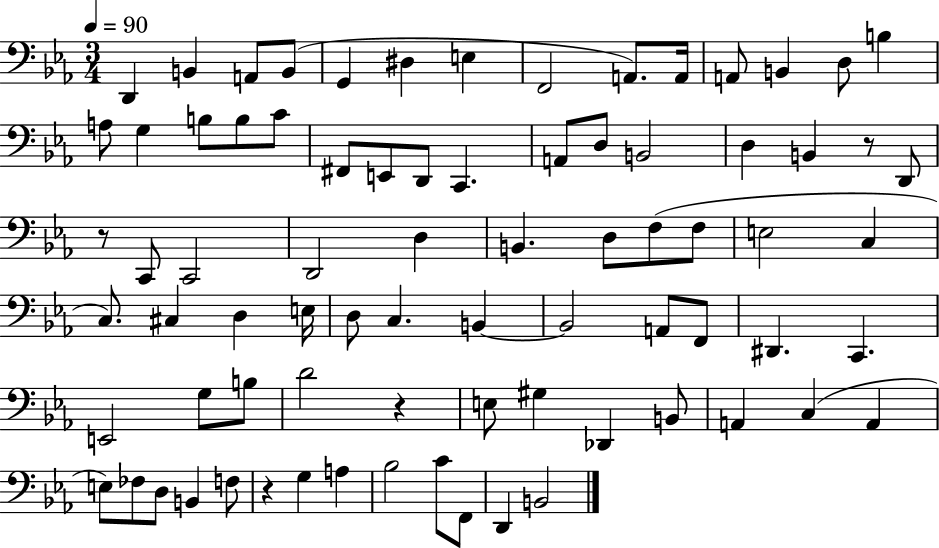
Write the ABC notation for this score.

X:1
T:
M:3/4
L:1/8
Q:1/4=90
K:Eb clef=bass
D,,2 =B,,2 =A,, (=B,, | G,,2 ^D,2 =E,2 | F,,4 =A,,3/2) =A,,/2 | =A,, =B,,2 D, =B,2 |
=A, G,2 =B, =B, C | ^F,, =E,, D,, C,,3 | =A,, D, =B,,4 | D,2 =B,,2 z D,, |
z C,, C,,4 | D,,4 D,2 | =B,,3 D, (F, F, | =E,4 C,2 |
C,3/2) ^C,2 D,2 =E,/2 | D, C,3 =B,,2- | =B,,4 =A,, F,, | ^D,,3 C,,3 |
=E,,4 G, =B, | D4 z2 | =E, ^G,2 _D,,2 =B,, | =A,,2 (C,2 =A,,2 |
=E,) _F, D, =B,,2 =F, | z2 G,2 =A,2 | B,4 C F,, | D,,2 =B,,4 |]